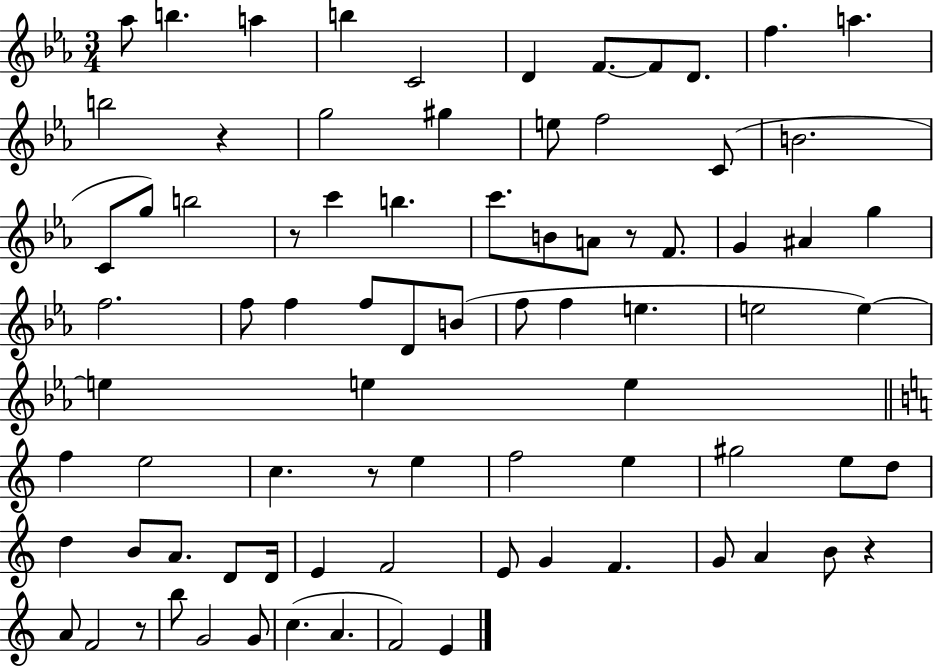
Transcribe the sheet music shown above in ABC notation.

X:1
T:
M:3/4
L:1/8
K:Eb
a =b3 =a2 | =b2 C4 | D2 F3/2- F D3/2 | f3 =a3 |
=b4 z2 | g4 ^g2 | =e f4 (C | =B6 |
C g) =b4 | z c'2 =b3 | c'3/2 =B =A z F3/2 | G2 ^A2 g2 |
f6 | f f2 f D (=B | f f2 =e3 | =e4 =e2-) |
=e2 =e2 =e2 ||
K:Am
f2 e4 | c3 z e2 | f4 e2 | ^g4 e d |
d2 B A3/2 D D/2 | E2 F4 | E G2 F3 | G A2 B z2 |
A F4 z | b G4 G | (c3 A3 | F4) E2 |]